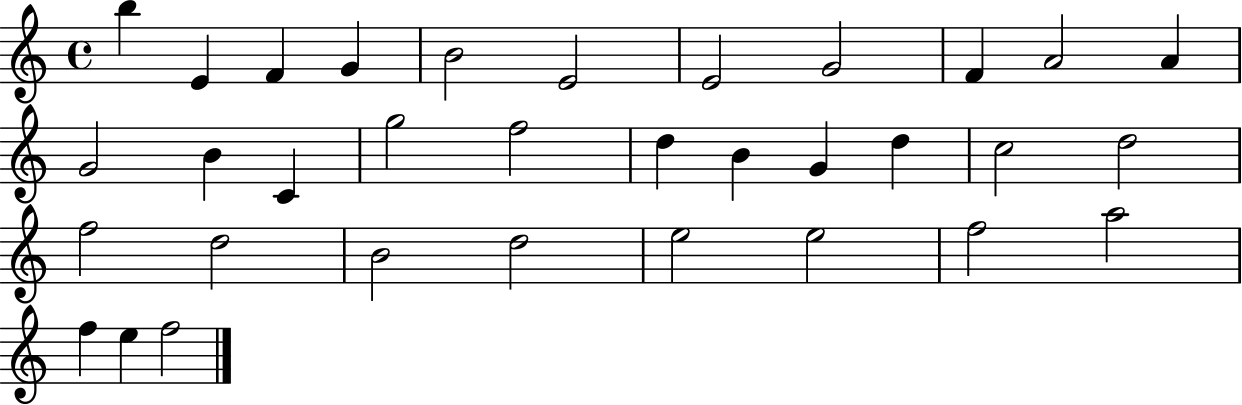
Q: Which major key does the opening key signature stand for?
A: C major